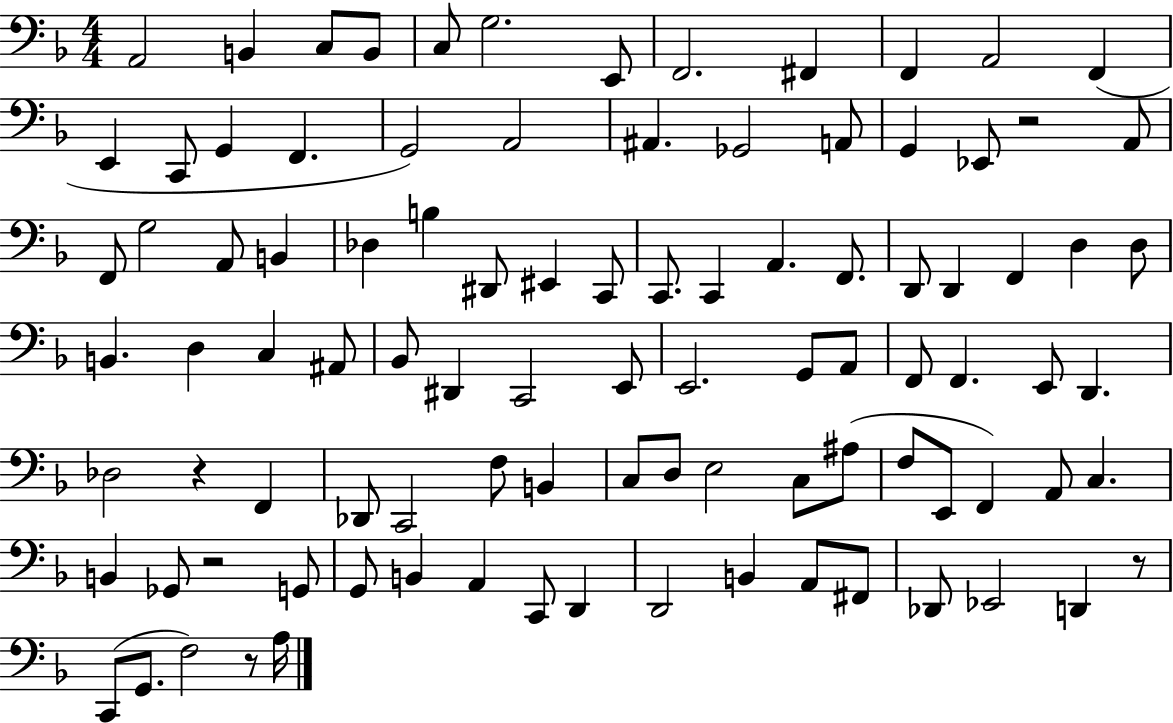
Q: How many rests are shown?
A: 5